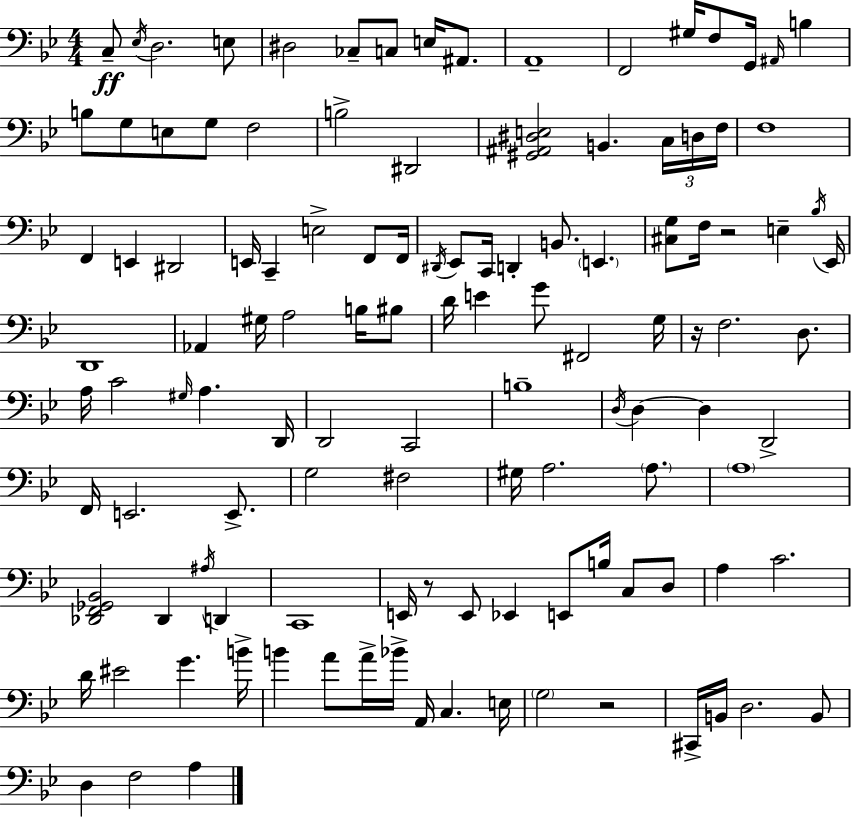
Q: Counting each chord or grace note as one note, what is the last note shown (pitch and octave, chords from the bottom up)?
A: A3